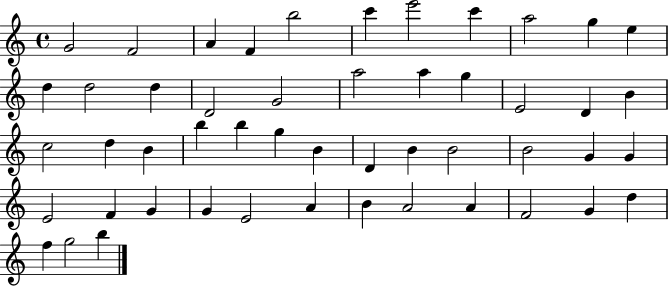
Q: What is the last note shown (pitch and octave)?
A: B5